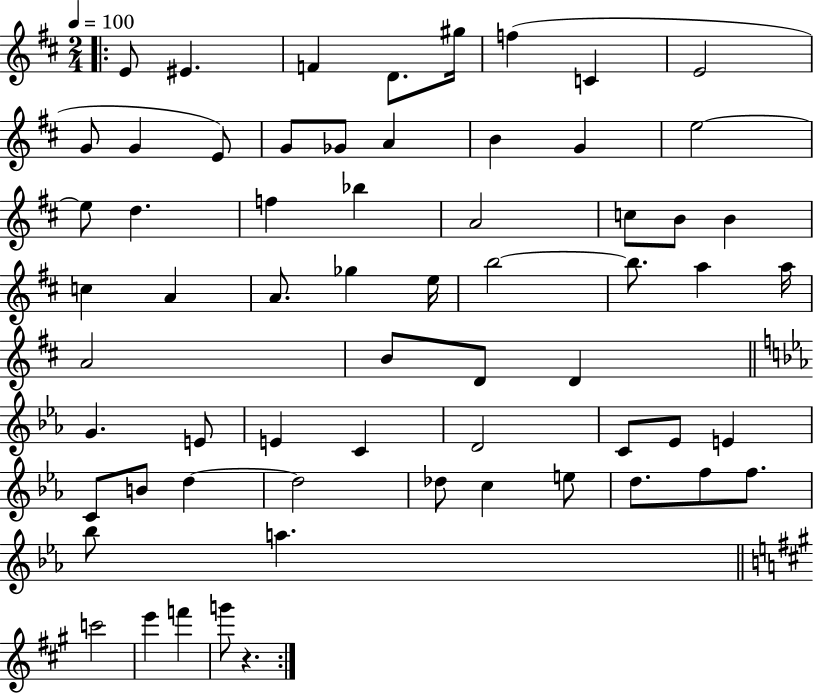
X:1
T:
M:2/4
L:1/8
Q:1/4=100
K:D
|: E ^E3 | =F2 D3/2 ^g/2 | (=f2 =C2 | E4 |
G G2 E) | G _G A2 | B2 G2 | e4- |
e d3 | =f2 _b2 | A4 | =c B B2 |
=c2 A2 | A3/2 _g2 e/2 | b4- | b3/2 a2 a/2 |
A4 | B D D2 ||
K:Cm
G3 =E | =E2 C2 | D4 | C E =E2 |
C =B d2- | d4 | _d c2 =e | d3/2 f f3/2 |
b =a3 ||
K:A
=c'4 | e'2 =f'2 | =g' z3 :|